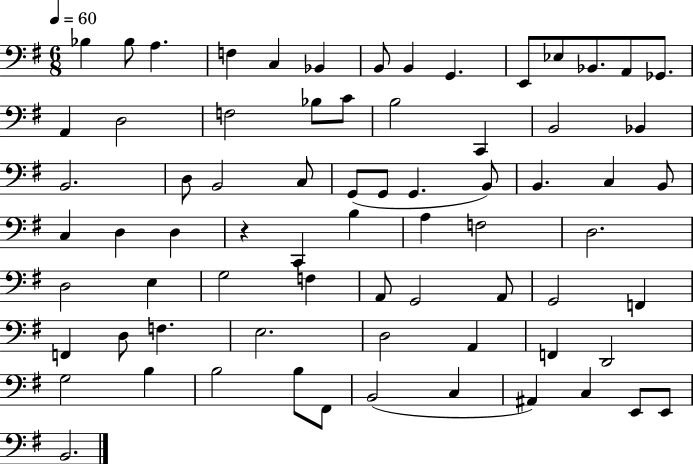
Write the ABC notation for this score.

X:1
T:
M:6/8
L:1/8
Q:1/4=60
K:G clef=bass
_B,2 _B, A,3 | =F,2 C,2 _B,,2 | B,, B,,2 G,,3 | E,, _E, _B,,3/2 A,, _G,,3/2 |
A,,2 D,4 | =F,4 _B, C | B,4 C,,2 | B,,4 _B,,2 |
B,,6 | D, B,,4 C, | (G,, G,, G,,3 B,,) | B,,3 C,2 B,, |
C,2 D,2 D,2 | z2 C,,2 B,2 | A,2 =F,4 | D,6 |
D,4 E,2 | G,4 =F,2 | A,, G,,4 A,, | G,,4 =F,,2 |
=F,,2 D, =F,3 | E,6 | D,4 A,,2 | =F,,2 D,,4 |
G,4 B,2 | B,4 B, F,, | (B,,4 C,2 | ^A,,2) C,2 E,, E,, |
B,,6 |]